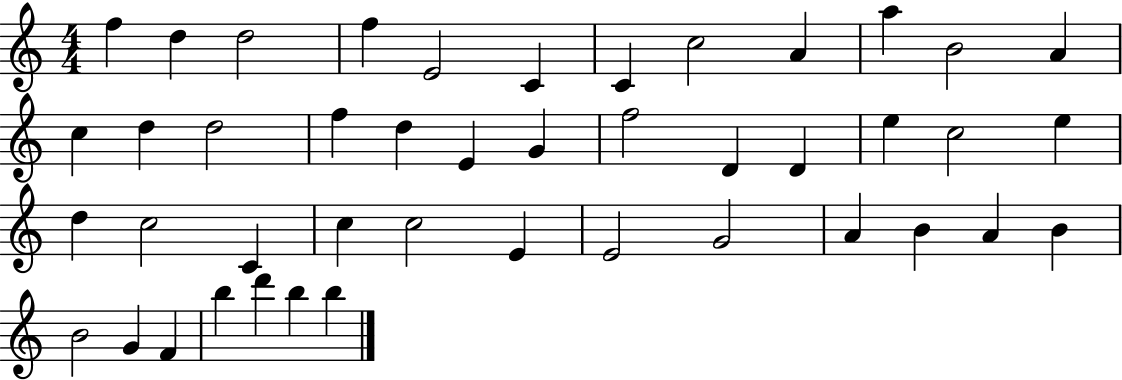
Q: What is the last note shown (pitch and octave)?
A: B5